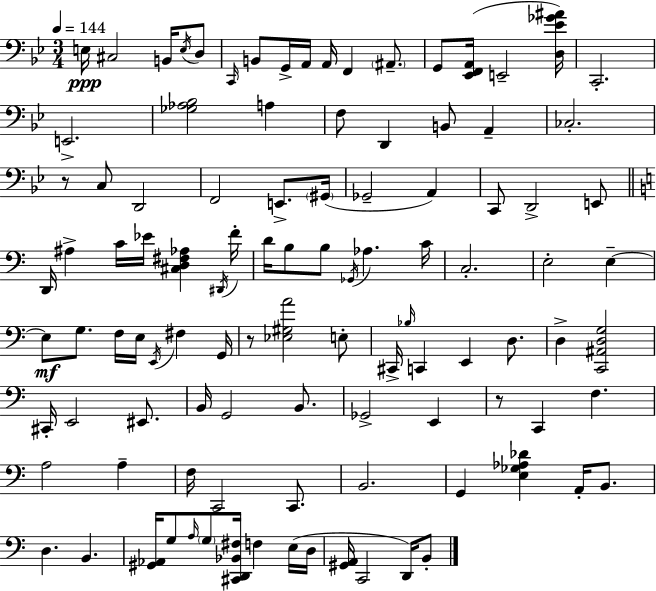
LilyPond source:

{
  \clef bass
  \numericTimeSignature
  \time 3/4
  \key g \minor
  \tempo 4 = 144
  e16\ppp cis2 b,16 \acciaccatura { e16 } d8 | \grace { c,16 } b,8 g,16-> a,16 a,16 f,4 \parenthesize ais,8.-- | g,8 <ees, f, a,>16( e,2-- <d ees' ges' ais'>16) | c,2.-. | \break e,2.-> | <ges aes bes>2 a4 | f8 d,4 b,8 a,4-- | ces2.-. | \break r8 c8 d,2 | f,2 e,8.-> \parenthesize gis,16( | ges,2-- a,4) | c,8 d,2-> e,8 | \break \bar "||" \break \key a \minor d,16 ais4-> c'16 ees'16 <cis d fis aes>4 \acciaccatura { dis,16 } f'16-. | d'16 b8 b8 \acciaccatura { ges,16 } aes4. c'16 | c2.-. | e2-. e4--~ | \break e8\mf g8. f16 e16 \acciaccatura { e,16 } fis4 g,16 | r8 <ees gis a'>2 e8-. | cis,16-> \grace { bes16 } c,4 e,4 d8. | d4-> <c, ais, d g>2 | \break cis,16-. e,2 eis,8. | b,16 g,2 b,8. | ges,2-> e,4 | r8 c,4 f4. | \break a2 a4-- | f16 c,2 c,8. | b,2. | g,4 <e ges aes des'>4 a,16-. b,8. | \break d4. b,4. | <gis, aes,>16 g8 \grace { a16 } \parenthesize g8 <cis, d, bes, fis>16 f4 e16( d16 | <gis, a,>16 c,2 d,16) b,8-. | \bar "|."
}